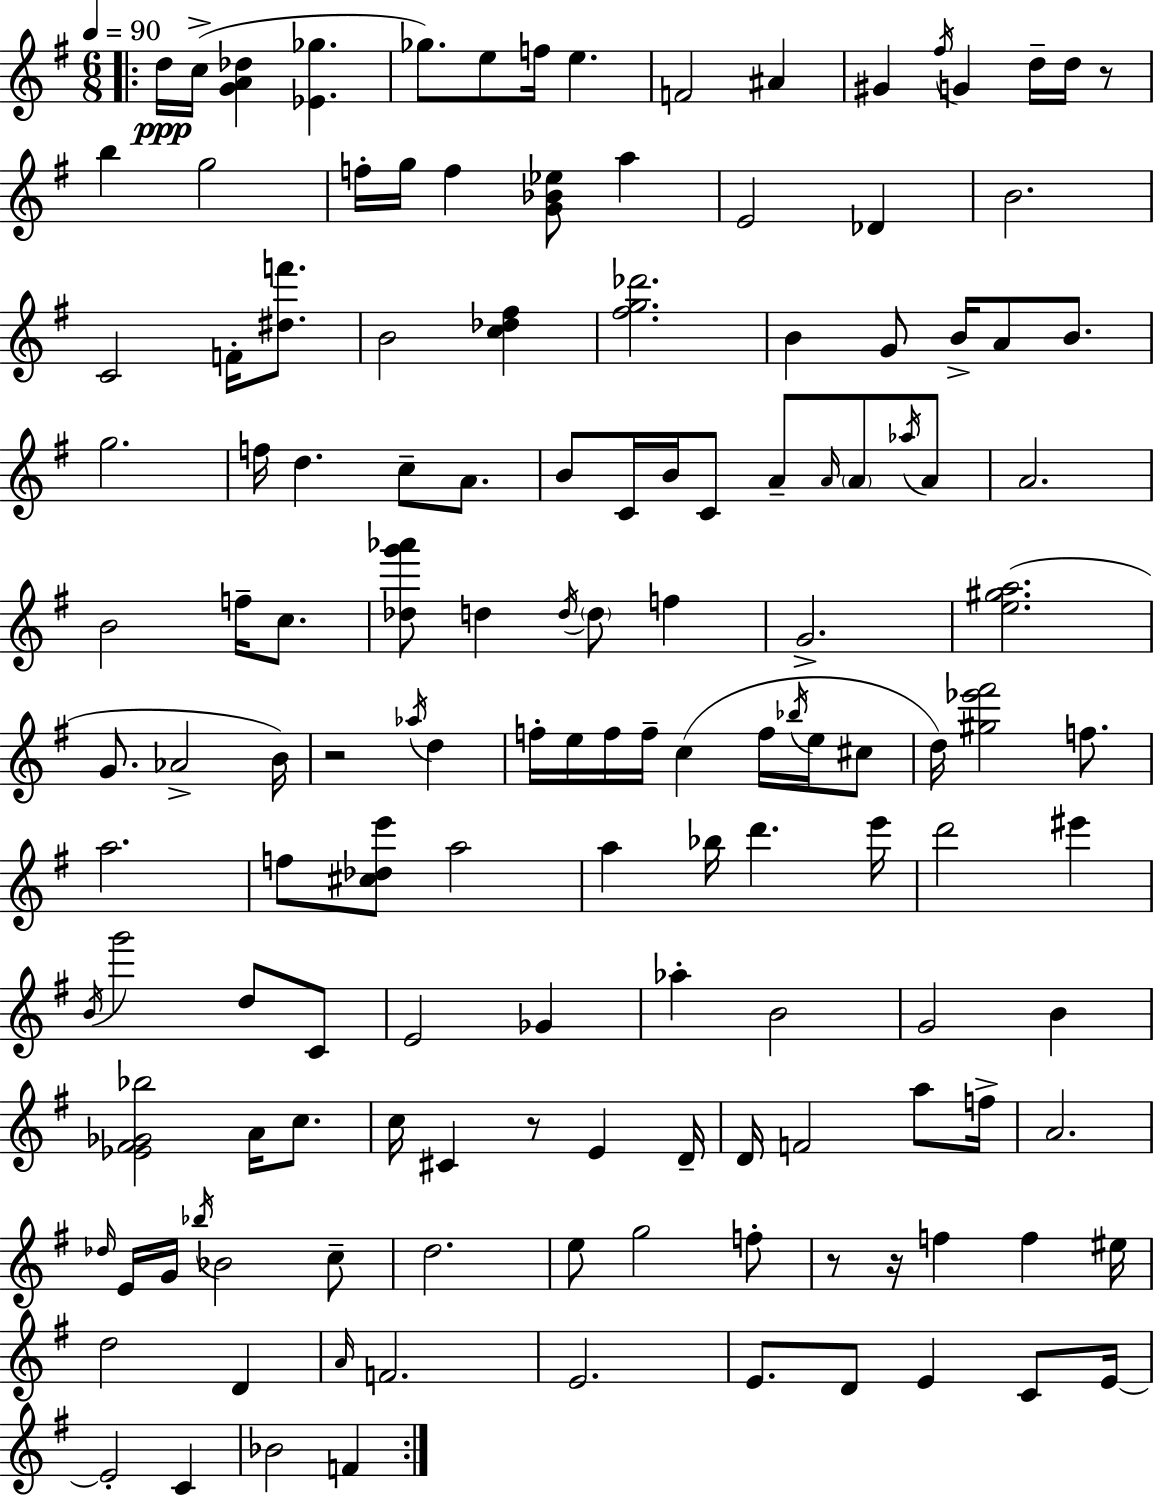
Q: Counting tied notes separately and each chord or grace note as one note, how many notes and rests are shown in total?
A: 142